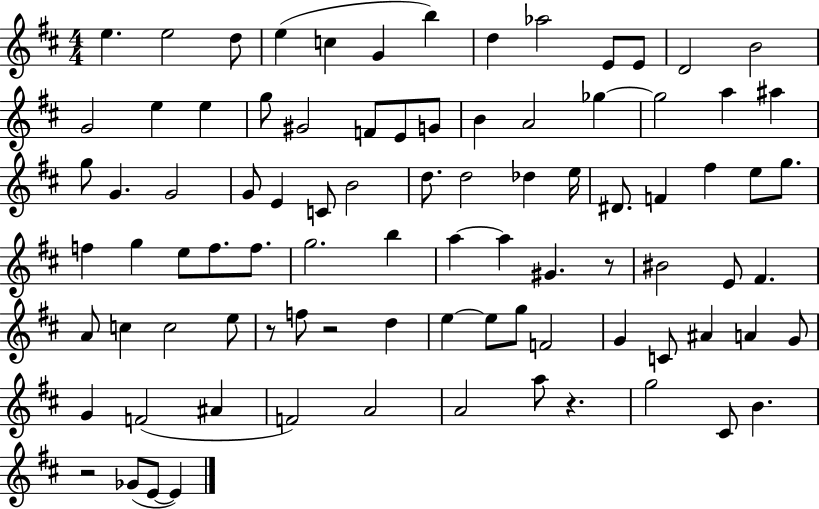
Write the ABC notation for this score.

X:1
T:
M:4/4
L:1/8
K:D
e3 e4 d | (e2 =c2 G2 b2) | d2 _a4 E E | D4 B4 |
G4 e2 e2 | g ^G4 =F E =G | B2 A4 _g2- | _g4 a2 ^a2 |
g G3 G4 | G E2 =C B4 | d3/2 d4 _d2 e/2 | ^D3/2 =F2 ^f2 e g3/2 |
=f2 g2 e =f3/2 =f3/2 | g6 b2 | a2- a2 ^G3 z | ^B4 E F3 |
A =c2 =c4 e | z =f z4 d2 | e2- e g =F4 | G2 =C ^A2 =A2 G |
G2 (=F4 ^A2 | =F4) A4 | A4 a z3 | g4 C B3 |
z4 (_G E- E2) |]